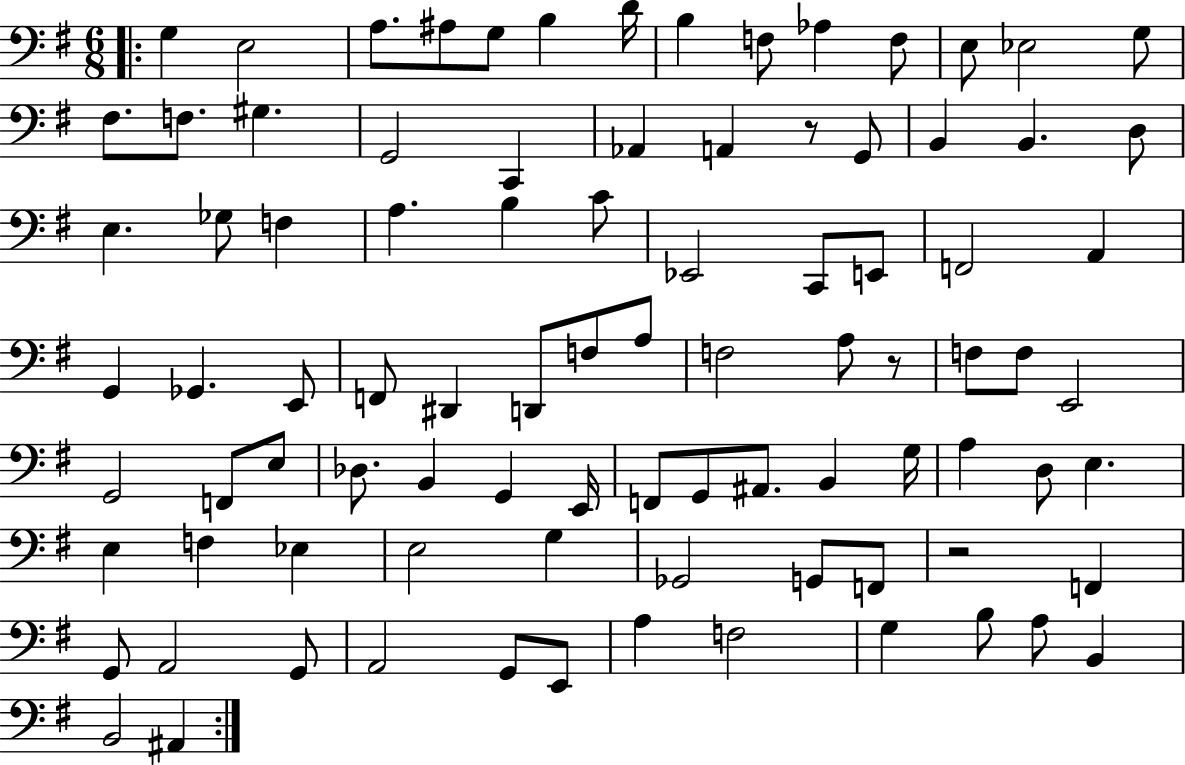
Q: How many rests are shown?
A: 3